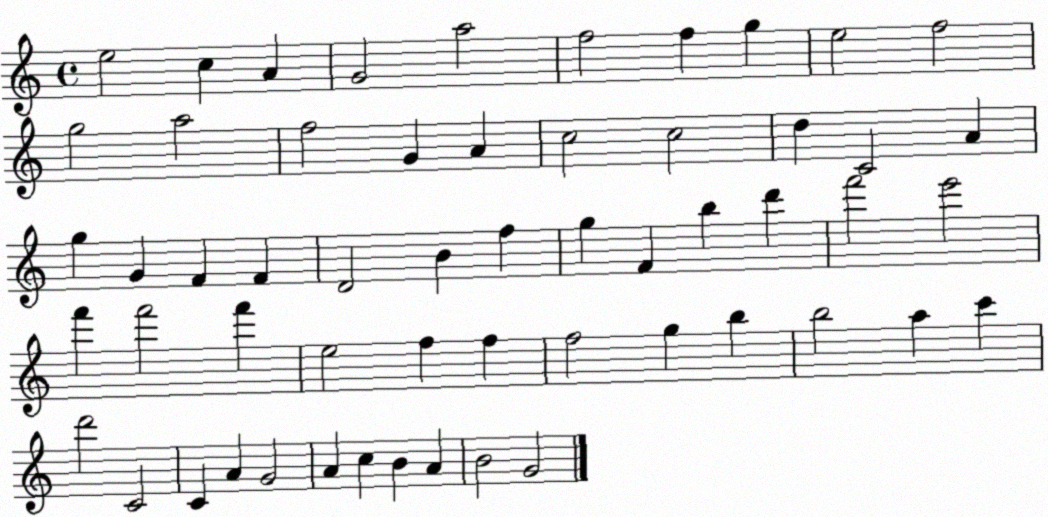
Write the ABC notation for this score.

X:1
T:
M:C
L:1/8
K:C
e4 c2 A2 | G4 a4 | f4 f2 g2 | e4 f4 |
g4 a4 | f4 G2 A2 | c4 c4 | d2 C4 A2 |
g2 G2 F2 F2 | D4 B2 f2 | g2 F2 b2 d'2 | f'4 e'4 |
f'2 f'4 f'2 | e4 f2 f2 | f4 g2 b2 | b4 a2 c'2 |
d'4 C4 | C2 A2 G4 | A2 c2 B2 A2 | B4 G4 |]